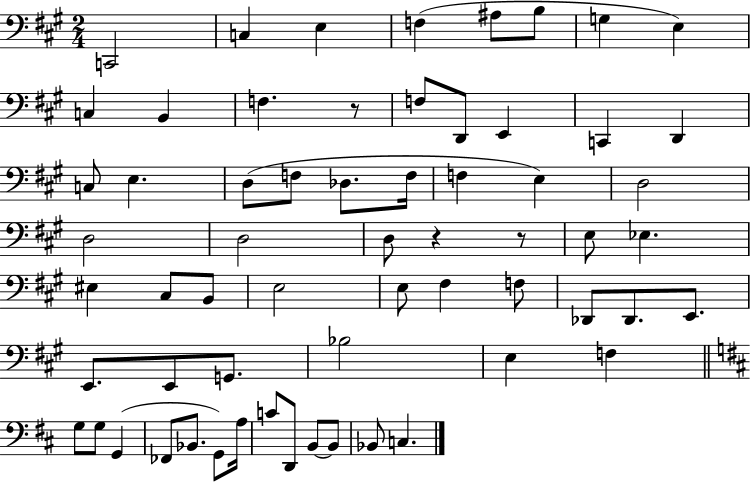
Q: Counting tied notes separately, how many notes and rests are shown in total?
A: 62